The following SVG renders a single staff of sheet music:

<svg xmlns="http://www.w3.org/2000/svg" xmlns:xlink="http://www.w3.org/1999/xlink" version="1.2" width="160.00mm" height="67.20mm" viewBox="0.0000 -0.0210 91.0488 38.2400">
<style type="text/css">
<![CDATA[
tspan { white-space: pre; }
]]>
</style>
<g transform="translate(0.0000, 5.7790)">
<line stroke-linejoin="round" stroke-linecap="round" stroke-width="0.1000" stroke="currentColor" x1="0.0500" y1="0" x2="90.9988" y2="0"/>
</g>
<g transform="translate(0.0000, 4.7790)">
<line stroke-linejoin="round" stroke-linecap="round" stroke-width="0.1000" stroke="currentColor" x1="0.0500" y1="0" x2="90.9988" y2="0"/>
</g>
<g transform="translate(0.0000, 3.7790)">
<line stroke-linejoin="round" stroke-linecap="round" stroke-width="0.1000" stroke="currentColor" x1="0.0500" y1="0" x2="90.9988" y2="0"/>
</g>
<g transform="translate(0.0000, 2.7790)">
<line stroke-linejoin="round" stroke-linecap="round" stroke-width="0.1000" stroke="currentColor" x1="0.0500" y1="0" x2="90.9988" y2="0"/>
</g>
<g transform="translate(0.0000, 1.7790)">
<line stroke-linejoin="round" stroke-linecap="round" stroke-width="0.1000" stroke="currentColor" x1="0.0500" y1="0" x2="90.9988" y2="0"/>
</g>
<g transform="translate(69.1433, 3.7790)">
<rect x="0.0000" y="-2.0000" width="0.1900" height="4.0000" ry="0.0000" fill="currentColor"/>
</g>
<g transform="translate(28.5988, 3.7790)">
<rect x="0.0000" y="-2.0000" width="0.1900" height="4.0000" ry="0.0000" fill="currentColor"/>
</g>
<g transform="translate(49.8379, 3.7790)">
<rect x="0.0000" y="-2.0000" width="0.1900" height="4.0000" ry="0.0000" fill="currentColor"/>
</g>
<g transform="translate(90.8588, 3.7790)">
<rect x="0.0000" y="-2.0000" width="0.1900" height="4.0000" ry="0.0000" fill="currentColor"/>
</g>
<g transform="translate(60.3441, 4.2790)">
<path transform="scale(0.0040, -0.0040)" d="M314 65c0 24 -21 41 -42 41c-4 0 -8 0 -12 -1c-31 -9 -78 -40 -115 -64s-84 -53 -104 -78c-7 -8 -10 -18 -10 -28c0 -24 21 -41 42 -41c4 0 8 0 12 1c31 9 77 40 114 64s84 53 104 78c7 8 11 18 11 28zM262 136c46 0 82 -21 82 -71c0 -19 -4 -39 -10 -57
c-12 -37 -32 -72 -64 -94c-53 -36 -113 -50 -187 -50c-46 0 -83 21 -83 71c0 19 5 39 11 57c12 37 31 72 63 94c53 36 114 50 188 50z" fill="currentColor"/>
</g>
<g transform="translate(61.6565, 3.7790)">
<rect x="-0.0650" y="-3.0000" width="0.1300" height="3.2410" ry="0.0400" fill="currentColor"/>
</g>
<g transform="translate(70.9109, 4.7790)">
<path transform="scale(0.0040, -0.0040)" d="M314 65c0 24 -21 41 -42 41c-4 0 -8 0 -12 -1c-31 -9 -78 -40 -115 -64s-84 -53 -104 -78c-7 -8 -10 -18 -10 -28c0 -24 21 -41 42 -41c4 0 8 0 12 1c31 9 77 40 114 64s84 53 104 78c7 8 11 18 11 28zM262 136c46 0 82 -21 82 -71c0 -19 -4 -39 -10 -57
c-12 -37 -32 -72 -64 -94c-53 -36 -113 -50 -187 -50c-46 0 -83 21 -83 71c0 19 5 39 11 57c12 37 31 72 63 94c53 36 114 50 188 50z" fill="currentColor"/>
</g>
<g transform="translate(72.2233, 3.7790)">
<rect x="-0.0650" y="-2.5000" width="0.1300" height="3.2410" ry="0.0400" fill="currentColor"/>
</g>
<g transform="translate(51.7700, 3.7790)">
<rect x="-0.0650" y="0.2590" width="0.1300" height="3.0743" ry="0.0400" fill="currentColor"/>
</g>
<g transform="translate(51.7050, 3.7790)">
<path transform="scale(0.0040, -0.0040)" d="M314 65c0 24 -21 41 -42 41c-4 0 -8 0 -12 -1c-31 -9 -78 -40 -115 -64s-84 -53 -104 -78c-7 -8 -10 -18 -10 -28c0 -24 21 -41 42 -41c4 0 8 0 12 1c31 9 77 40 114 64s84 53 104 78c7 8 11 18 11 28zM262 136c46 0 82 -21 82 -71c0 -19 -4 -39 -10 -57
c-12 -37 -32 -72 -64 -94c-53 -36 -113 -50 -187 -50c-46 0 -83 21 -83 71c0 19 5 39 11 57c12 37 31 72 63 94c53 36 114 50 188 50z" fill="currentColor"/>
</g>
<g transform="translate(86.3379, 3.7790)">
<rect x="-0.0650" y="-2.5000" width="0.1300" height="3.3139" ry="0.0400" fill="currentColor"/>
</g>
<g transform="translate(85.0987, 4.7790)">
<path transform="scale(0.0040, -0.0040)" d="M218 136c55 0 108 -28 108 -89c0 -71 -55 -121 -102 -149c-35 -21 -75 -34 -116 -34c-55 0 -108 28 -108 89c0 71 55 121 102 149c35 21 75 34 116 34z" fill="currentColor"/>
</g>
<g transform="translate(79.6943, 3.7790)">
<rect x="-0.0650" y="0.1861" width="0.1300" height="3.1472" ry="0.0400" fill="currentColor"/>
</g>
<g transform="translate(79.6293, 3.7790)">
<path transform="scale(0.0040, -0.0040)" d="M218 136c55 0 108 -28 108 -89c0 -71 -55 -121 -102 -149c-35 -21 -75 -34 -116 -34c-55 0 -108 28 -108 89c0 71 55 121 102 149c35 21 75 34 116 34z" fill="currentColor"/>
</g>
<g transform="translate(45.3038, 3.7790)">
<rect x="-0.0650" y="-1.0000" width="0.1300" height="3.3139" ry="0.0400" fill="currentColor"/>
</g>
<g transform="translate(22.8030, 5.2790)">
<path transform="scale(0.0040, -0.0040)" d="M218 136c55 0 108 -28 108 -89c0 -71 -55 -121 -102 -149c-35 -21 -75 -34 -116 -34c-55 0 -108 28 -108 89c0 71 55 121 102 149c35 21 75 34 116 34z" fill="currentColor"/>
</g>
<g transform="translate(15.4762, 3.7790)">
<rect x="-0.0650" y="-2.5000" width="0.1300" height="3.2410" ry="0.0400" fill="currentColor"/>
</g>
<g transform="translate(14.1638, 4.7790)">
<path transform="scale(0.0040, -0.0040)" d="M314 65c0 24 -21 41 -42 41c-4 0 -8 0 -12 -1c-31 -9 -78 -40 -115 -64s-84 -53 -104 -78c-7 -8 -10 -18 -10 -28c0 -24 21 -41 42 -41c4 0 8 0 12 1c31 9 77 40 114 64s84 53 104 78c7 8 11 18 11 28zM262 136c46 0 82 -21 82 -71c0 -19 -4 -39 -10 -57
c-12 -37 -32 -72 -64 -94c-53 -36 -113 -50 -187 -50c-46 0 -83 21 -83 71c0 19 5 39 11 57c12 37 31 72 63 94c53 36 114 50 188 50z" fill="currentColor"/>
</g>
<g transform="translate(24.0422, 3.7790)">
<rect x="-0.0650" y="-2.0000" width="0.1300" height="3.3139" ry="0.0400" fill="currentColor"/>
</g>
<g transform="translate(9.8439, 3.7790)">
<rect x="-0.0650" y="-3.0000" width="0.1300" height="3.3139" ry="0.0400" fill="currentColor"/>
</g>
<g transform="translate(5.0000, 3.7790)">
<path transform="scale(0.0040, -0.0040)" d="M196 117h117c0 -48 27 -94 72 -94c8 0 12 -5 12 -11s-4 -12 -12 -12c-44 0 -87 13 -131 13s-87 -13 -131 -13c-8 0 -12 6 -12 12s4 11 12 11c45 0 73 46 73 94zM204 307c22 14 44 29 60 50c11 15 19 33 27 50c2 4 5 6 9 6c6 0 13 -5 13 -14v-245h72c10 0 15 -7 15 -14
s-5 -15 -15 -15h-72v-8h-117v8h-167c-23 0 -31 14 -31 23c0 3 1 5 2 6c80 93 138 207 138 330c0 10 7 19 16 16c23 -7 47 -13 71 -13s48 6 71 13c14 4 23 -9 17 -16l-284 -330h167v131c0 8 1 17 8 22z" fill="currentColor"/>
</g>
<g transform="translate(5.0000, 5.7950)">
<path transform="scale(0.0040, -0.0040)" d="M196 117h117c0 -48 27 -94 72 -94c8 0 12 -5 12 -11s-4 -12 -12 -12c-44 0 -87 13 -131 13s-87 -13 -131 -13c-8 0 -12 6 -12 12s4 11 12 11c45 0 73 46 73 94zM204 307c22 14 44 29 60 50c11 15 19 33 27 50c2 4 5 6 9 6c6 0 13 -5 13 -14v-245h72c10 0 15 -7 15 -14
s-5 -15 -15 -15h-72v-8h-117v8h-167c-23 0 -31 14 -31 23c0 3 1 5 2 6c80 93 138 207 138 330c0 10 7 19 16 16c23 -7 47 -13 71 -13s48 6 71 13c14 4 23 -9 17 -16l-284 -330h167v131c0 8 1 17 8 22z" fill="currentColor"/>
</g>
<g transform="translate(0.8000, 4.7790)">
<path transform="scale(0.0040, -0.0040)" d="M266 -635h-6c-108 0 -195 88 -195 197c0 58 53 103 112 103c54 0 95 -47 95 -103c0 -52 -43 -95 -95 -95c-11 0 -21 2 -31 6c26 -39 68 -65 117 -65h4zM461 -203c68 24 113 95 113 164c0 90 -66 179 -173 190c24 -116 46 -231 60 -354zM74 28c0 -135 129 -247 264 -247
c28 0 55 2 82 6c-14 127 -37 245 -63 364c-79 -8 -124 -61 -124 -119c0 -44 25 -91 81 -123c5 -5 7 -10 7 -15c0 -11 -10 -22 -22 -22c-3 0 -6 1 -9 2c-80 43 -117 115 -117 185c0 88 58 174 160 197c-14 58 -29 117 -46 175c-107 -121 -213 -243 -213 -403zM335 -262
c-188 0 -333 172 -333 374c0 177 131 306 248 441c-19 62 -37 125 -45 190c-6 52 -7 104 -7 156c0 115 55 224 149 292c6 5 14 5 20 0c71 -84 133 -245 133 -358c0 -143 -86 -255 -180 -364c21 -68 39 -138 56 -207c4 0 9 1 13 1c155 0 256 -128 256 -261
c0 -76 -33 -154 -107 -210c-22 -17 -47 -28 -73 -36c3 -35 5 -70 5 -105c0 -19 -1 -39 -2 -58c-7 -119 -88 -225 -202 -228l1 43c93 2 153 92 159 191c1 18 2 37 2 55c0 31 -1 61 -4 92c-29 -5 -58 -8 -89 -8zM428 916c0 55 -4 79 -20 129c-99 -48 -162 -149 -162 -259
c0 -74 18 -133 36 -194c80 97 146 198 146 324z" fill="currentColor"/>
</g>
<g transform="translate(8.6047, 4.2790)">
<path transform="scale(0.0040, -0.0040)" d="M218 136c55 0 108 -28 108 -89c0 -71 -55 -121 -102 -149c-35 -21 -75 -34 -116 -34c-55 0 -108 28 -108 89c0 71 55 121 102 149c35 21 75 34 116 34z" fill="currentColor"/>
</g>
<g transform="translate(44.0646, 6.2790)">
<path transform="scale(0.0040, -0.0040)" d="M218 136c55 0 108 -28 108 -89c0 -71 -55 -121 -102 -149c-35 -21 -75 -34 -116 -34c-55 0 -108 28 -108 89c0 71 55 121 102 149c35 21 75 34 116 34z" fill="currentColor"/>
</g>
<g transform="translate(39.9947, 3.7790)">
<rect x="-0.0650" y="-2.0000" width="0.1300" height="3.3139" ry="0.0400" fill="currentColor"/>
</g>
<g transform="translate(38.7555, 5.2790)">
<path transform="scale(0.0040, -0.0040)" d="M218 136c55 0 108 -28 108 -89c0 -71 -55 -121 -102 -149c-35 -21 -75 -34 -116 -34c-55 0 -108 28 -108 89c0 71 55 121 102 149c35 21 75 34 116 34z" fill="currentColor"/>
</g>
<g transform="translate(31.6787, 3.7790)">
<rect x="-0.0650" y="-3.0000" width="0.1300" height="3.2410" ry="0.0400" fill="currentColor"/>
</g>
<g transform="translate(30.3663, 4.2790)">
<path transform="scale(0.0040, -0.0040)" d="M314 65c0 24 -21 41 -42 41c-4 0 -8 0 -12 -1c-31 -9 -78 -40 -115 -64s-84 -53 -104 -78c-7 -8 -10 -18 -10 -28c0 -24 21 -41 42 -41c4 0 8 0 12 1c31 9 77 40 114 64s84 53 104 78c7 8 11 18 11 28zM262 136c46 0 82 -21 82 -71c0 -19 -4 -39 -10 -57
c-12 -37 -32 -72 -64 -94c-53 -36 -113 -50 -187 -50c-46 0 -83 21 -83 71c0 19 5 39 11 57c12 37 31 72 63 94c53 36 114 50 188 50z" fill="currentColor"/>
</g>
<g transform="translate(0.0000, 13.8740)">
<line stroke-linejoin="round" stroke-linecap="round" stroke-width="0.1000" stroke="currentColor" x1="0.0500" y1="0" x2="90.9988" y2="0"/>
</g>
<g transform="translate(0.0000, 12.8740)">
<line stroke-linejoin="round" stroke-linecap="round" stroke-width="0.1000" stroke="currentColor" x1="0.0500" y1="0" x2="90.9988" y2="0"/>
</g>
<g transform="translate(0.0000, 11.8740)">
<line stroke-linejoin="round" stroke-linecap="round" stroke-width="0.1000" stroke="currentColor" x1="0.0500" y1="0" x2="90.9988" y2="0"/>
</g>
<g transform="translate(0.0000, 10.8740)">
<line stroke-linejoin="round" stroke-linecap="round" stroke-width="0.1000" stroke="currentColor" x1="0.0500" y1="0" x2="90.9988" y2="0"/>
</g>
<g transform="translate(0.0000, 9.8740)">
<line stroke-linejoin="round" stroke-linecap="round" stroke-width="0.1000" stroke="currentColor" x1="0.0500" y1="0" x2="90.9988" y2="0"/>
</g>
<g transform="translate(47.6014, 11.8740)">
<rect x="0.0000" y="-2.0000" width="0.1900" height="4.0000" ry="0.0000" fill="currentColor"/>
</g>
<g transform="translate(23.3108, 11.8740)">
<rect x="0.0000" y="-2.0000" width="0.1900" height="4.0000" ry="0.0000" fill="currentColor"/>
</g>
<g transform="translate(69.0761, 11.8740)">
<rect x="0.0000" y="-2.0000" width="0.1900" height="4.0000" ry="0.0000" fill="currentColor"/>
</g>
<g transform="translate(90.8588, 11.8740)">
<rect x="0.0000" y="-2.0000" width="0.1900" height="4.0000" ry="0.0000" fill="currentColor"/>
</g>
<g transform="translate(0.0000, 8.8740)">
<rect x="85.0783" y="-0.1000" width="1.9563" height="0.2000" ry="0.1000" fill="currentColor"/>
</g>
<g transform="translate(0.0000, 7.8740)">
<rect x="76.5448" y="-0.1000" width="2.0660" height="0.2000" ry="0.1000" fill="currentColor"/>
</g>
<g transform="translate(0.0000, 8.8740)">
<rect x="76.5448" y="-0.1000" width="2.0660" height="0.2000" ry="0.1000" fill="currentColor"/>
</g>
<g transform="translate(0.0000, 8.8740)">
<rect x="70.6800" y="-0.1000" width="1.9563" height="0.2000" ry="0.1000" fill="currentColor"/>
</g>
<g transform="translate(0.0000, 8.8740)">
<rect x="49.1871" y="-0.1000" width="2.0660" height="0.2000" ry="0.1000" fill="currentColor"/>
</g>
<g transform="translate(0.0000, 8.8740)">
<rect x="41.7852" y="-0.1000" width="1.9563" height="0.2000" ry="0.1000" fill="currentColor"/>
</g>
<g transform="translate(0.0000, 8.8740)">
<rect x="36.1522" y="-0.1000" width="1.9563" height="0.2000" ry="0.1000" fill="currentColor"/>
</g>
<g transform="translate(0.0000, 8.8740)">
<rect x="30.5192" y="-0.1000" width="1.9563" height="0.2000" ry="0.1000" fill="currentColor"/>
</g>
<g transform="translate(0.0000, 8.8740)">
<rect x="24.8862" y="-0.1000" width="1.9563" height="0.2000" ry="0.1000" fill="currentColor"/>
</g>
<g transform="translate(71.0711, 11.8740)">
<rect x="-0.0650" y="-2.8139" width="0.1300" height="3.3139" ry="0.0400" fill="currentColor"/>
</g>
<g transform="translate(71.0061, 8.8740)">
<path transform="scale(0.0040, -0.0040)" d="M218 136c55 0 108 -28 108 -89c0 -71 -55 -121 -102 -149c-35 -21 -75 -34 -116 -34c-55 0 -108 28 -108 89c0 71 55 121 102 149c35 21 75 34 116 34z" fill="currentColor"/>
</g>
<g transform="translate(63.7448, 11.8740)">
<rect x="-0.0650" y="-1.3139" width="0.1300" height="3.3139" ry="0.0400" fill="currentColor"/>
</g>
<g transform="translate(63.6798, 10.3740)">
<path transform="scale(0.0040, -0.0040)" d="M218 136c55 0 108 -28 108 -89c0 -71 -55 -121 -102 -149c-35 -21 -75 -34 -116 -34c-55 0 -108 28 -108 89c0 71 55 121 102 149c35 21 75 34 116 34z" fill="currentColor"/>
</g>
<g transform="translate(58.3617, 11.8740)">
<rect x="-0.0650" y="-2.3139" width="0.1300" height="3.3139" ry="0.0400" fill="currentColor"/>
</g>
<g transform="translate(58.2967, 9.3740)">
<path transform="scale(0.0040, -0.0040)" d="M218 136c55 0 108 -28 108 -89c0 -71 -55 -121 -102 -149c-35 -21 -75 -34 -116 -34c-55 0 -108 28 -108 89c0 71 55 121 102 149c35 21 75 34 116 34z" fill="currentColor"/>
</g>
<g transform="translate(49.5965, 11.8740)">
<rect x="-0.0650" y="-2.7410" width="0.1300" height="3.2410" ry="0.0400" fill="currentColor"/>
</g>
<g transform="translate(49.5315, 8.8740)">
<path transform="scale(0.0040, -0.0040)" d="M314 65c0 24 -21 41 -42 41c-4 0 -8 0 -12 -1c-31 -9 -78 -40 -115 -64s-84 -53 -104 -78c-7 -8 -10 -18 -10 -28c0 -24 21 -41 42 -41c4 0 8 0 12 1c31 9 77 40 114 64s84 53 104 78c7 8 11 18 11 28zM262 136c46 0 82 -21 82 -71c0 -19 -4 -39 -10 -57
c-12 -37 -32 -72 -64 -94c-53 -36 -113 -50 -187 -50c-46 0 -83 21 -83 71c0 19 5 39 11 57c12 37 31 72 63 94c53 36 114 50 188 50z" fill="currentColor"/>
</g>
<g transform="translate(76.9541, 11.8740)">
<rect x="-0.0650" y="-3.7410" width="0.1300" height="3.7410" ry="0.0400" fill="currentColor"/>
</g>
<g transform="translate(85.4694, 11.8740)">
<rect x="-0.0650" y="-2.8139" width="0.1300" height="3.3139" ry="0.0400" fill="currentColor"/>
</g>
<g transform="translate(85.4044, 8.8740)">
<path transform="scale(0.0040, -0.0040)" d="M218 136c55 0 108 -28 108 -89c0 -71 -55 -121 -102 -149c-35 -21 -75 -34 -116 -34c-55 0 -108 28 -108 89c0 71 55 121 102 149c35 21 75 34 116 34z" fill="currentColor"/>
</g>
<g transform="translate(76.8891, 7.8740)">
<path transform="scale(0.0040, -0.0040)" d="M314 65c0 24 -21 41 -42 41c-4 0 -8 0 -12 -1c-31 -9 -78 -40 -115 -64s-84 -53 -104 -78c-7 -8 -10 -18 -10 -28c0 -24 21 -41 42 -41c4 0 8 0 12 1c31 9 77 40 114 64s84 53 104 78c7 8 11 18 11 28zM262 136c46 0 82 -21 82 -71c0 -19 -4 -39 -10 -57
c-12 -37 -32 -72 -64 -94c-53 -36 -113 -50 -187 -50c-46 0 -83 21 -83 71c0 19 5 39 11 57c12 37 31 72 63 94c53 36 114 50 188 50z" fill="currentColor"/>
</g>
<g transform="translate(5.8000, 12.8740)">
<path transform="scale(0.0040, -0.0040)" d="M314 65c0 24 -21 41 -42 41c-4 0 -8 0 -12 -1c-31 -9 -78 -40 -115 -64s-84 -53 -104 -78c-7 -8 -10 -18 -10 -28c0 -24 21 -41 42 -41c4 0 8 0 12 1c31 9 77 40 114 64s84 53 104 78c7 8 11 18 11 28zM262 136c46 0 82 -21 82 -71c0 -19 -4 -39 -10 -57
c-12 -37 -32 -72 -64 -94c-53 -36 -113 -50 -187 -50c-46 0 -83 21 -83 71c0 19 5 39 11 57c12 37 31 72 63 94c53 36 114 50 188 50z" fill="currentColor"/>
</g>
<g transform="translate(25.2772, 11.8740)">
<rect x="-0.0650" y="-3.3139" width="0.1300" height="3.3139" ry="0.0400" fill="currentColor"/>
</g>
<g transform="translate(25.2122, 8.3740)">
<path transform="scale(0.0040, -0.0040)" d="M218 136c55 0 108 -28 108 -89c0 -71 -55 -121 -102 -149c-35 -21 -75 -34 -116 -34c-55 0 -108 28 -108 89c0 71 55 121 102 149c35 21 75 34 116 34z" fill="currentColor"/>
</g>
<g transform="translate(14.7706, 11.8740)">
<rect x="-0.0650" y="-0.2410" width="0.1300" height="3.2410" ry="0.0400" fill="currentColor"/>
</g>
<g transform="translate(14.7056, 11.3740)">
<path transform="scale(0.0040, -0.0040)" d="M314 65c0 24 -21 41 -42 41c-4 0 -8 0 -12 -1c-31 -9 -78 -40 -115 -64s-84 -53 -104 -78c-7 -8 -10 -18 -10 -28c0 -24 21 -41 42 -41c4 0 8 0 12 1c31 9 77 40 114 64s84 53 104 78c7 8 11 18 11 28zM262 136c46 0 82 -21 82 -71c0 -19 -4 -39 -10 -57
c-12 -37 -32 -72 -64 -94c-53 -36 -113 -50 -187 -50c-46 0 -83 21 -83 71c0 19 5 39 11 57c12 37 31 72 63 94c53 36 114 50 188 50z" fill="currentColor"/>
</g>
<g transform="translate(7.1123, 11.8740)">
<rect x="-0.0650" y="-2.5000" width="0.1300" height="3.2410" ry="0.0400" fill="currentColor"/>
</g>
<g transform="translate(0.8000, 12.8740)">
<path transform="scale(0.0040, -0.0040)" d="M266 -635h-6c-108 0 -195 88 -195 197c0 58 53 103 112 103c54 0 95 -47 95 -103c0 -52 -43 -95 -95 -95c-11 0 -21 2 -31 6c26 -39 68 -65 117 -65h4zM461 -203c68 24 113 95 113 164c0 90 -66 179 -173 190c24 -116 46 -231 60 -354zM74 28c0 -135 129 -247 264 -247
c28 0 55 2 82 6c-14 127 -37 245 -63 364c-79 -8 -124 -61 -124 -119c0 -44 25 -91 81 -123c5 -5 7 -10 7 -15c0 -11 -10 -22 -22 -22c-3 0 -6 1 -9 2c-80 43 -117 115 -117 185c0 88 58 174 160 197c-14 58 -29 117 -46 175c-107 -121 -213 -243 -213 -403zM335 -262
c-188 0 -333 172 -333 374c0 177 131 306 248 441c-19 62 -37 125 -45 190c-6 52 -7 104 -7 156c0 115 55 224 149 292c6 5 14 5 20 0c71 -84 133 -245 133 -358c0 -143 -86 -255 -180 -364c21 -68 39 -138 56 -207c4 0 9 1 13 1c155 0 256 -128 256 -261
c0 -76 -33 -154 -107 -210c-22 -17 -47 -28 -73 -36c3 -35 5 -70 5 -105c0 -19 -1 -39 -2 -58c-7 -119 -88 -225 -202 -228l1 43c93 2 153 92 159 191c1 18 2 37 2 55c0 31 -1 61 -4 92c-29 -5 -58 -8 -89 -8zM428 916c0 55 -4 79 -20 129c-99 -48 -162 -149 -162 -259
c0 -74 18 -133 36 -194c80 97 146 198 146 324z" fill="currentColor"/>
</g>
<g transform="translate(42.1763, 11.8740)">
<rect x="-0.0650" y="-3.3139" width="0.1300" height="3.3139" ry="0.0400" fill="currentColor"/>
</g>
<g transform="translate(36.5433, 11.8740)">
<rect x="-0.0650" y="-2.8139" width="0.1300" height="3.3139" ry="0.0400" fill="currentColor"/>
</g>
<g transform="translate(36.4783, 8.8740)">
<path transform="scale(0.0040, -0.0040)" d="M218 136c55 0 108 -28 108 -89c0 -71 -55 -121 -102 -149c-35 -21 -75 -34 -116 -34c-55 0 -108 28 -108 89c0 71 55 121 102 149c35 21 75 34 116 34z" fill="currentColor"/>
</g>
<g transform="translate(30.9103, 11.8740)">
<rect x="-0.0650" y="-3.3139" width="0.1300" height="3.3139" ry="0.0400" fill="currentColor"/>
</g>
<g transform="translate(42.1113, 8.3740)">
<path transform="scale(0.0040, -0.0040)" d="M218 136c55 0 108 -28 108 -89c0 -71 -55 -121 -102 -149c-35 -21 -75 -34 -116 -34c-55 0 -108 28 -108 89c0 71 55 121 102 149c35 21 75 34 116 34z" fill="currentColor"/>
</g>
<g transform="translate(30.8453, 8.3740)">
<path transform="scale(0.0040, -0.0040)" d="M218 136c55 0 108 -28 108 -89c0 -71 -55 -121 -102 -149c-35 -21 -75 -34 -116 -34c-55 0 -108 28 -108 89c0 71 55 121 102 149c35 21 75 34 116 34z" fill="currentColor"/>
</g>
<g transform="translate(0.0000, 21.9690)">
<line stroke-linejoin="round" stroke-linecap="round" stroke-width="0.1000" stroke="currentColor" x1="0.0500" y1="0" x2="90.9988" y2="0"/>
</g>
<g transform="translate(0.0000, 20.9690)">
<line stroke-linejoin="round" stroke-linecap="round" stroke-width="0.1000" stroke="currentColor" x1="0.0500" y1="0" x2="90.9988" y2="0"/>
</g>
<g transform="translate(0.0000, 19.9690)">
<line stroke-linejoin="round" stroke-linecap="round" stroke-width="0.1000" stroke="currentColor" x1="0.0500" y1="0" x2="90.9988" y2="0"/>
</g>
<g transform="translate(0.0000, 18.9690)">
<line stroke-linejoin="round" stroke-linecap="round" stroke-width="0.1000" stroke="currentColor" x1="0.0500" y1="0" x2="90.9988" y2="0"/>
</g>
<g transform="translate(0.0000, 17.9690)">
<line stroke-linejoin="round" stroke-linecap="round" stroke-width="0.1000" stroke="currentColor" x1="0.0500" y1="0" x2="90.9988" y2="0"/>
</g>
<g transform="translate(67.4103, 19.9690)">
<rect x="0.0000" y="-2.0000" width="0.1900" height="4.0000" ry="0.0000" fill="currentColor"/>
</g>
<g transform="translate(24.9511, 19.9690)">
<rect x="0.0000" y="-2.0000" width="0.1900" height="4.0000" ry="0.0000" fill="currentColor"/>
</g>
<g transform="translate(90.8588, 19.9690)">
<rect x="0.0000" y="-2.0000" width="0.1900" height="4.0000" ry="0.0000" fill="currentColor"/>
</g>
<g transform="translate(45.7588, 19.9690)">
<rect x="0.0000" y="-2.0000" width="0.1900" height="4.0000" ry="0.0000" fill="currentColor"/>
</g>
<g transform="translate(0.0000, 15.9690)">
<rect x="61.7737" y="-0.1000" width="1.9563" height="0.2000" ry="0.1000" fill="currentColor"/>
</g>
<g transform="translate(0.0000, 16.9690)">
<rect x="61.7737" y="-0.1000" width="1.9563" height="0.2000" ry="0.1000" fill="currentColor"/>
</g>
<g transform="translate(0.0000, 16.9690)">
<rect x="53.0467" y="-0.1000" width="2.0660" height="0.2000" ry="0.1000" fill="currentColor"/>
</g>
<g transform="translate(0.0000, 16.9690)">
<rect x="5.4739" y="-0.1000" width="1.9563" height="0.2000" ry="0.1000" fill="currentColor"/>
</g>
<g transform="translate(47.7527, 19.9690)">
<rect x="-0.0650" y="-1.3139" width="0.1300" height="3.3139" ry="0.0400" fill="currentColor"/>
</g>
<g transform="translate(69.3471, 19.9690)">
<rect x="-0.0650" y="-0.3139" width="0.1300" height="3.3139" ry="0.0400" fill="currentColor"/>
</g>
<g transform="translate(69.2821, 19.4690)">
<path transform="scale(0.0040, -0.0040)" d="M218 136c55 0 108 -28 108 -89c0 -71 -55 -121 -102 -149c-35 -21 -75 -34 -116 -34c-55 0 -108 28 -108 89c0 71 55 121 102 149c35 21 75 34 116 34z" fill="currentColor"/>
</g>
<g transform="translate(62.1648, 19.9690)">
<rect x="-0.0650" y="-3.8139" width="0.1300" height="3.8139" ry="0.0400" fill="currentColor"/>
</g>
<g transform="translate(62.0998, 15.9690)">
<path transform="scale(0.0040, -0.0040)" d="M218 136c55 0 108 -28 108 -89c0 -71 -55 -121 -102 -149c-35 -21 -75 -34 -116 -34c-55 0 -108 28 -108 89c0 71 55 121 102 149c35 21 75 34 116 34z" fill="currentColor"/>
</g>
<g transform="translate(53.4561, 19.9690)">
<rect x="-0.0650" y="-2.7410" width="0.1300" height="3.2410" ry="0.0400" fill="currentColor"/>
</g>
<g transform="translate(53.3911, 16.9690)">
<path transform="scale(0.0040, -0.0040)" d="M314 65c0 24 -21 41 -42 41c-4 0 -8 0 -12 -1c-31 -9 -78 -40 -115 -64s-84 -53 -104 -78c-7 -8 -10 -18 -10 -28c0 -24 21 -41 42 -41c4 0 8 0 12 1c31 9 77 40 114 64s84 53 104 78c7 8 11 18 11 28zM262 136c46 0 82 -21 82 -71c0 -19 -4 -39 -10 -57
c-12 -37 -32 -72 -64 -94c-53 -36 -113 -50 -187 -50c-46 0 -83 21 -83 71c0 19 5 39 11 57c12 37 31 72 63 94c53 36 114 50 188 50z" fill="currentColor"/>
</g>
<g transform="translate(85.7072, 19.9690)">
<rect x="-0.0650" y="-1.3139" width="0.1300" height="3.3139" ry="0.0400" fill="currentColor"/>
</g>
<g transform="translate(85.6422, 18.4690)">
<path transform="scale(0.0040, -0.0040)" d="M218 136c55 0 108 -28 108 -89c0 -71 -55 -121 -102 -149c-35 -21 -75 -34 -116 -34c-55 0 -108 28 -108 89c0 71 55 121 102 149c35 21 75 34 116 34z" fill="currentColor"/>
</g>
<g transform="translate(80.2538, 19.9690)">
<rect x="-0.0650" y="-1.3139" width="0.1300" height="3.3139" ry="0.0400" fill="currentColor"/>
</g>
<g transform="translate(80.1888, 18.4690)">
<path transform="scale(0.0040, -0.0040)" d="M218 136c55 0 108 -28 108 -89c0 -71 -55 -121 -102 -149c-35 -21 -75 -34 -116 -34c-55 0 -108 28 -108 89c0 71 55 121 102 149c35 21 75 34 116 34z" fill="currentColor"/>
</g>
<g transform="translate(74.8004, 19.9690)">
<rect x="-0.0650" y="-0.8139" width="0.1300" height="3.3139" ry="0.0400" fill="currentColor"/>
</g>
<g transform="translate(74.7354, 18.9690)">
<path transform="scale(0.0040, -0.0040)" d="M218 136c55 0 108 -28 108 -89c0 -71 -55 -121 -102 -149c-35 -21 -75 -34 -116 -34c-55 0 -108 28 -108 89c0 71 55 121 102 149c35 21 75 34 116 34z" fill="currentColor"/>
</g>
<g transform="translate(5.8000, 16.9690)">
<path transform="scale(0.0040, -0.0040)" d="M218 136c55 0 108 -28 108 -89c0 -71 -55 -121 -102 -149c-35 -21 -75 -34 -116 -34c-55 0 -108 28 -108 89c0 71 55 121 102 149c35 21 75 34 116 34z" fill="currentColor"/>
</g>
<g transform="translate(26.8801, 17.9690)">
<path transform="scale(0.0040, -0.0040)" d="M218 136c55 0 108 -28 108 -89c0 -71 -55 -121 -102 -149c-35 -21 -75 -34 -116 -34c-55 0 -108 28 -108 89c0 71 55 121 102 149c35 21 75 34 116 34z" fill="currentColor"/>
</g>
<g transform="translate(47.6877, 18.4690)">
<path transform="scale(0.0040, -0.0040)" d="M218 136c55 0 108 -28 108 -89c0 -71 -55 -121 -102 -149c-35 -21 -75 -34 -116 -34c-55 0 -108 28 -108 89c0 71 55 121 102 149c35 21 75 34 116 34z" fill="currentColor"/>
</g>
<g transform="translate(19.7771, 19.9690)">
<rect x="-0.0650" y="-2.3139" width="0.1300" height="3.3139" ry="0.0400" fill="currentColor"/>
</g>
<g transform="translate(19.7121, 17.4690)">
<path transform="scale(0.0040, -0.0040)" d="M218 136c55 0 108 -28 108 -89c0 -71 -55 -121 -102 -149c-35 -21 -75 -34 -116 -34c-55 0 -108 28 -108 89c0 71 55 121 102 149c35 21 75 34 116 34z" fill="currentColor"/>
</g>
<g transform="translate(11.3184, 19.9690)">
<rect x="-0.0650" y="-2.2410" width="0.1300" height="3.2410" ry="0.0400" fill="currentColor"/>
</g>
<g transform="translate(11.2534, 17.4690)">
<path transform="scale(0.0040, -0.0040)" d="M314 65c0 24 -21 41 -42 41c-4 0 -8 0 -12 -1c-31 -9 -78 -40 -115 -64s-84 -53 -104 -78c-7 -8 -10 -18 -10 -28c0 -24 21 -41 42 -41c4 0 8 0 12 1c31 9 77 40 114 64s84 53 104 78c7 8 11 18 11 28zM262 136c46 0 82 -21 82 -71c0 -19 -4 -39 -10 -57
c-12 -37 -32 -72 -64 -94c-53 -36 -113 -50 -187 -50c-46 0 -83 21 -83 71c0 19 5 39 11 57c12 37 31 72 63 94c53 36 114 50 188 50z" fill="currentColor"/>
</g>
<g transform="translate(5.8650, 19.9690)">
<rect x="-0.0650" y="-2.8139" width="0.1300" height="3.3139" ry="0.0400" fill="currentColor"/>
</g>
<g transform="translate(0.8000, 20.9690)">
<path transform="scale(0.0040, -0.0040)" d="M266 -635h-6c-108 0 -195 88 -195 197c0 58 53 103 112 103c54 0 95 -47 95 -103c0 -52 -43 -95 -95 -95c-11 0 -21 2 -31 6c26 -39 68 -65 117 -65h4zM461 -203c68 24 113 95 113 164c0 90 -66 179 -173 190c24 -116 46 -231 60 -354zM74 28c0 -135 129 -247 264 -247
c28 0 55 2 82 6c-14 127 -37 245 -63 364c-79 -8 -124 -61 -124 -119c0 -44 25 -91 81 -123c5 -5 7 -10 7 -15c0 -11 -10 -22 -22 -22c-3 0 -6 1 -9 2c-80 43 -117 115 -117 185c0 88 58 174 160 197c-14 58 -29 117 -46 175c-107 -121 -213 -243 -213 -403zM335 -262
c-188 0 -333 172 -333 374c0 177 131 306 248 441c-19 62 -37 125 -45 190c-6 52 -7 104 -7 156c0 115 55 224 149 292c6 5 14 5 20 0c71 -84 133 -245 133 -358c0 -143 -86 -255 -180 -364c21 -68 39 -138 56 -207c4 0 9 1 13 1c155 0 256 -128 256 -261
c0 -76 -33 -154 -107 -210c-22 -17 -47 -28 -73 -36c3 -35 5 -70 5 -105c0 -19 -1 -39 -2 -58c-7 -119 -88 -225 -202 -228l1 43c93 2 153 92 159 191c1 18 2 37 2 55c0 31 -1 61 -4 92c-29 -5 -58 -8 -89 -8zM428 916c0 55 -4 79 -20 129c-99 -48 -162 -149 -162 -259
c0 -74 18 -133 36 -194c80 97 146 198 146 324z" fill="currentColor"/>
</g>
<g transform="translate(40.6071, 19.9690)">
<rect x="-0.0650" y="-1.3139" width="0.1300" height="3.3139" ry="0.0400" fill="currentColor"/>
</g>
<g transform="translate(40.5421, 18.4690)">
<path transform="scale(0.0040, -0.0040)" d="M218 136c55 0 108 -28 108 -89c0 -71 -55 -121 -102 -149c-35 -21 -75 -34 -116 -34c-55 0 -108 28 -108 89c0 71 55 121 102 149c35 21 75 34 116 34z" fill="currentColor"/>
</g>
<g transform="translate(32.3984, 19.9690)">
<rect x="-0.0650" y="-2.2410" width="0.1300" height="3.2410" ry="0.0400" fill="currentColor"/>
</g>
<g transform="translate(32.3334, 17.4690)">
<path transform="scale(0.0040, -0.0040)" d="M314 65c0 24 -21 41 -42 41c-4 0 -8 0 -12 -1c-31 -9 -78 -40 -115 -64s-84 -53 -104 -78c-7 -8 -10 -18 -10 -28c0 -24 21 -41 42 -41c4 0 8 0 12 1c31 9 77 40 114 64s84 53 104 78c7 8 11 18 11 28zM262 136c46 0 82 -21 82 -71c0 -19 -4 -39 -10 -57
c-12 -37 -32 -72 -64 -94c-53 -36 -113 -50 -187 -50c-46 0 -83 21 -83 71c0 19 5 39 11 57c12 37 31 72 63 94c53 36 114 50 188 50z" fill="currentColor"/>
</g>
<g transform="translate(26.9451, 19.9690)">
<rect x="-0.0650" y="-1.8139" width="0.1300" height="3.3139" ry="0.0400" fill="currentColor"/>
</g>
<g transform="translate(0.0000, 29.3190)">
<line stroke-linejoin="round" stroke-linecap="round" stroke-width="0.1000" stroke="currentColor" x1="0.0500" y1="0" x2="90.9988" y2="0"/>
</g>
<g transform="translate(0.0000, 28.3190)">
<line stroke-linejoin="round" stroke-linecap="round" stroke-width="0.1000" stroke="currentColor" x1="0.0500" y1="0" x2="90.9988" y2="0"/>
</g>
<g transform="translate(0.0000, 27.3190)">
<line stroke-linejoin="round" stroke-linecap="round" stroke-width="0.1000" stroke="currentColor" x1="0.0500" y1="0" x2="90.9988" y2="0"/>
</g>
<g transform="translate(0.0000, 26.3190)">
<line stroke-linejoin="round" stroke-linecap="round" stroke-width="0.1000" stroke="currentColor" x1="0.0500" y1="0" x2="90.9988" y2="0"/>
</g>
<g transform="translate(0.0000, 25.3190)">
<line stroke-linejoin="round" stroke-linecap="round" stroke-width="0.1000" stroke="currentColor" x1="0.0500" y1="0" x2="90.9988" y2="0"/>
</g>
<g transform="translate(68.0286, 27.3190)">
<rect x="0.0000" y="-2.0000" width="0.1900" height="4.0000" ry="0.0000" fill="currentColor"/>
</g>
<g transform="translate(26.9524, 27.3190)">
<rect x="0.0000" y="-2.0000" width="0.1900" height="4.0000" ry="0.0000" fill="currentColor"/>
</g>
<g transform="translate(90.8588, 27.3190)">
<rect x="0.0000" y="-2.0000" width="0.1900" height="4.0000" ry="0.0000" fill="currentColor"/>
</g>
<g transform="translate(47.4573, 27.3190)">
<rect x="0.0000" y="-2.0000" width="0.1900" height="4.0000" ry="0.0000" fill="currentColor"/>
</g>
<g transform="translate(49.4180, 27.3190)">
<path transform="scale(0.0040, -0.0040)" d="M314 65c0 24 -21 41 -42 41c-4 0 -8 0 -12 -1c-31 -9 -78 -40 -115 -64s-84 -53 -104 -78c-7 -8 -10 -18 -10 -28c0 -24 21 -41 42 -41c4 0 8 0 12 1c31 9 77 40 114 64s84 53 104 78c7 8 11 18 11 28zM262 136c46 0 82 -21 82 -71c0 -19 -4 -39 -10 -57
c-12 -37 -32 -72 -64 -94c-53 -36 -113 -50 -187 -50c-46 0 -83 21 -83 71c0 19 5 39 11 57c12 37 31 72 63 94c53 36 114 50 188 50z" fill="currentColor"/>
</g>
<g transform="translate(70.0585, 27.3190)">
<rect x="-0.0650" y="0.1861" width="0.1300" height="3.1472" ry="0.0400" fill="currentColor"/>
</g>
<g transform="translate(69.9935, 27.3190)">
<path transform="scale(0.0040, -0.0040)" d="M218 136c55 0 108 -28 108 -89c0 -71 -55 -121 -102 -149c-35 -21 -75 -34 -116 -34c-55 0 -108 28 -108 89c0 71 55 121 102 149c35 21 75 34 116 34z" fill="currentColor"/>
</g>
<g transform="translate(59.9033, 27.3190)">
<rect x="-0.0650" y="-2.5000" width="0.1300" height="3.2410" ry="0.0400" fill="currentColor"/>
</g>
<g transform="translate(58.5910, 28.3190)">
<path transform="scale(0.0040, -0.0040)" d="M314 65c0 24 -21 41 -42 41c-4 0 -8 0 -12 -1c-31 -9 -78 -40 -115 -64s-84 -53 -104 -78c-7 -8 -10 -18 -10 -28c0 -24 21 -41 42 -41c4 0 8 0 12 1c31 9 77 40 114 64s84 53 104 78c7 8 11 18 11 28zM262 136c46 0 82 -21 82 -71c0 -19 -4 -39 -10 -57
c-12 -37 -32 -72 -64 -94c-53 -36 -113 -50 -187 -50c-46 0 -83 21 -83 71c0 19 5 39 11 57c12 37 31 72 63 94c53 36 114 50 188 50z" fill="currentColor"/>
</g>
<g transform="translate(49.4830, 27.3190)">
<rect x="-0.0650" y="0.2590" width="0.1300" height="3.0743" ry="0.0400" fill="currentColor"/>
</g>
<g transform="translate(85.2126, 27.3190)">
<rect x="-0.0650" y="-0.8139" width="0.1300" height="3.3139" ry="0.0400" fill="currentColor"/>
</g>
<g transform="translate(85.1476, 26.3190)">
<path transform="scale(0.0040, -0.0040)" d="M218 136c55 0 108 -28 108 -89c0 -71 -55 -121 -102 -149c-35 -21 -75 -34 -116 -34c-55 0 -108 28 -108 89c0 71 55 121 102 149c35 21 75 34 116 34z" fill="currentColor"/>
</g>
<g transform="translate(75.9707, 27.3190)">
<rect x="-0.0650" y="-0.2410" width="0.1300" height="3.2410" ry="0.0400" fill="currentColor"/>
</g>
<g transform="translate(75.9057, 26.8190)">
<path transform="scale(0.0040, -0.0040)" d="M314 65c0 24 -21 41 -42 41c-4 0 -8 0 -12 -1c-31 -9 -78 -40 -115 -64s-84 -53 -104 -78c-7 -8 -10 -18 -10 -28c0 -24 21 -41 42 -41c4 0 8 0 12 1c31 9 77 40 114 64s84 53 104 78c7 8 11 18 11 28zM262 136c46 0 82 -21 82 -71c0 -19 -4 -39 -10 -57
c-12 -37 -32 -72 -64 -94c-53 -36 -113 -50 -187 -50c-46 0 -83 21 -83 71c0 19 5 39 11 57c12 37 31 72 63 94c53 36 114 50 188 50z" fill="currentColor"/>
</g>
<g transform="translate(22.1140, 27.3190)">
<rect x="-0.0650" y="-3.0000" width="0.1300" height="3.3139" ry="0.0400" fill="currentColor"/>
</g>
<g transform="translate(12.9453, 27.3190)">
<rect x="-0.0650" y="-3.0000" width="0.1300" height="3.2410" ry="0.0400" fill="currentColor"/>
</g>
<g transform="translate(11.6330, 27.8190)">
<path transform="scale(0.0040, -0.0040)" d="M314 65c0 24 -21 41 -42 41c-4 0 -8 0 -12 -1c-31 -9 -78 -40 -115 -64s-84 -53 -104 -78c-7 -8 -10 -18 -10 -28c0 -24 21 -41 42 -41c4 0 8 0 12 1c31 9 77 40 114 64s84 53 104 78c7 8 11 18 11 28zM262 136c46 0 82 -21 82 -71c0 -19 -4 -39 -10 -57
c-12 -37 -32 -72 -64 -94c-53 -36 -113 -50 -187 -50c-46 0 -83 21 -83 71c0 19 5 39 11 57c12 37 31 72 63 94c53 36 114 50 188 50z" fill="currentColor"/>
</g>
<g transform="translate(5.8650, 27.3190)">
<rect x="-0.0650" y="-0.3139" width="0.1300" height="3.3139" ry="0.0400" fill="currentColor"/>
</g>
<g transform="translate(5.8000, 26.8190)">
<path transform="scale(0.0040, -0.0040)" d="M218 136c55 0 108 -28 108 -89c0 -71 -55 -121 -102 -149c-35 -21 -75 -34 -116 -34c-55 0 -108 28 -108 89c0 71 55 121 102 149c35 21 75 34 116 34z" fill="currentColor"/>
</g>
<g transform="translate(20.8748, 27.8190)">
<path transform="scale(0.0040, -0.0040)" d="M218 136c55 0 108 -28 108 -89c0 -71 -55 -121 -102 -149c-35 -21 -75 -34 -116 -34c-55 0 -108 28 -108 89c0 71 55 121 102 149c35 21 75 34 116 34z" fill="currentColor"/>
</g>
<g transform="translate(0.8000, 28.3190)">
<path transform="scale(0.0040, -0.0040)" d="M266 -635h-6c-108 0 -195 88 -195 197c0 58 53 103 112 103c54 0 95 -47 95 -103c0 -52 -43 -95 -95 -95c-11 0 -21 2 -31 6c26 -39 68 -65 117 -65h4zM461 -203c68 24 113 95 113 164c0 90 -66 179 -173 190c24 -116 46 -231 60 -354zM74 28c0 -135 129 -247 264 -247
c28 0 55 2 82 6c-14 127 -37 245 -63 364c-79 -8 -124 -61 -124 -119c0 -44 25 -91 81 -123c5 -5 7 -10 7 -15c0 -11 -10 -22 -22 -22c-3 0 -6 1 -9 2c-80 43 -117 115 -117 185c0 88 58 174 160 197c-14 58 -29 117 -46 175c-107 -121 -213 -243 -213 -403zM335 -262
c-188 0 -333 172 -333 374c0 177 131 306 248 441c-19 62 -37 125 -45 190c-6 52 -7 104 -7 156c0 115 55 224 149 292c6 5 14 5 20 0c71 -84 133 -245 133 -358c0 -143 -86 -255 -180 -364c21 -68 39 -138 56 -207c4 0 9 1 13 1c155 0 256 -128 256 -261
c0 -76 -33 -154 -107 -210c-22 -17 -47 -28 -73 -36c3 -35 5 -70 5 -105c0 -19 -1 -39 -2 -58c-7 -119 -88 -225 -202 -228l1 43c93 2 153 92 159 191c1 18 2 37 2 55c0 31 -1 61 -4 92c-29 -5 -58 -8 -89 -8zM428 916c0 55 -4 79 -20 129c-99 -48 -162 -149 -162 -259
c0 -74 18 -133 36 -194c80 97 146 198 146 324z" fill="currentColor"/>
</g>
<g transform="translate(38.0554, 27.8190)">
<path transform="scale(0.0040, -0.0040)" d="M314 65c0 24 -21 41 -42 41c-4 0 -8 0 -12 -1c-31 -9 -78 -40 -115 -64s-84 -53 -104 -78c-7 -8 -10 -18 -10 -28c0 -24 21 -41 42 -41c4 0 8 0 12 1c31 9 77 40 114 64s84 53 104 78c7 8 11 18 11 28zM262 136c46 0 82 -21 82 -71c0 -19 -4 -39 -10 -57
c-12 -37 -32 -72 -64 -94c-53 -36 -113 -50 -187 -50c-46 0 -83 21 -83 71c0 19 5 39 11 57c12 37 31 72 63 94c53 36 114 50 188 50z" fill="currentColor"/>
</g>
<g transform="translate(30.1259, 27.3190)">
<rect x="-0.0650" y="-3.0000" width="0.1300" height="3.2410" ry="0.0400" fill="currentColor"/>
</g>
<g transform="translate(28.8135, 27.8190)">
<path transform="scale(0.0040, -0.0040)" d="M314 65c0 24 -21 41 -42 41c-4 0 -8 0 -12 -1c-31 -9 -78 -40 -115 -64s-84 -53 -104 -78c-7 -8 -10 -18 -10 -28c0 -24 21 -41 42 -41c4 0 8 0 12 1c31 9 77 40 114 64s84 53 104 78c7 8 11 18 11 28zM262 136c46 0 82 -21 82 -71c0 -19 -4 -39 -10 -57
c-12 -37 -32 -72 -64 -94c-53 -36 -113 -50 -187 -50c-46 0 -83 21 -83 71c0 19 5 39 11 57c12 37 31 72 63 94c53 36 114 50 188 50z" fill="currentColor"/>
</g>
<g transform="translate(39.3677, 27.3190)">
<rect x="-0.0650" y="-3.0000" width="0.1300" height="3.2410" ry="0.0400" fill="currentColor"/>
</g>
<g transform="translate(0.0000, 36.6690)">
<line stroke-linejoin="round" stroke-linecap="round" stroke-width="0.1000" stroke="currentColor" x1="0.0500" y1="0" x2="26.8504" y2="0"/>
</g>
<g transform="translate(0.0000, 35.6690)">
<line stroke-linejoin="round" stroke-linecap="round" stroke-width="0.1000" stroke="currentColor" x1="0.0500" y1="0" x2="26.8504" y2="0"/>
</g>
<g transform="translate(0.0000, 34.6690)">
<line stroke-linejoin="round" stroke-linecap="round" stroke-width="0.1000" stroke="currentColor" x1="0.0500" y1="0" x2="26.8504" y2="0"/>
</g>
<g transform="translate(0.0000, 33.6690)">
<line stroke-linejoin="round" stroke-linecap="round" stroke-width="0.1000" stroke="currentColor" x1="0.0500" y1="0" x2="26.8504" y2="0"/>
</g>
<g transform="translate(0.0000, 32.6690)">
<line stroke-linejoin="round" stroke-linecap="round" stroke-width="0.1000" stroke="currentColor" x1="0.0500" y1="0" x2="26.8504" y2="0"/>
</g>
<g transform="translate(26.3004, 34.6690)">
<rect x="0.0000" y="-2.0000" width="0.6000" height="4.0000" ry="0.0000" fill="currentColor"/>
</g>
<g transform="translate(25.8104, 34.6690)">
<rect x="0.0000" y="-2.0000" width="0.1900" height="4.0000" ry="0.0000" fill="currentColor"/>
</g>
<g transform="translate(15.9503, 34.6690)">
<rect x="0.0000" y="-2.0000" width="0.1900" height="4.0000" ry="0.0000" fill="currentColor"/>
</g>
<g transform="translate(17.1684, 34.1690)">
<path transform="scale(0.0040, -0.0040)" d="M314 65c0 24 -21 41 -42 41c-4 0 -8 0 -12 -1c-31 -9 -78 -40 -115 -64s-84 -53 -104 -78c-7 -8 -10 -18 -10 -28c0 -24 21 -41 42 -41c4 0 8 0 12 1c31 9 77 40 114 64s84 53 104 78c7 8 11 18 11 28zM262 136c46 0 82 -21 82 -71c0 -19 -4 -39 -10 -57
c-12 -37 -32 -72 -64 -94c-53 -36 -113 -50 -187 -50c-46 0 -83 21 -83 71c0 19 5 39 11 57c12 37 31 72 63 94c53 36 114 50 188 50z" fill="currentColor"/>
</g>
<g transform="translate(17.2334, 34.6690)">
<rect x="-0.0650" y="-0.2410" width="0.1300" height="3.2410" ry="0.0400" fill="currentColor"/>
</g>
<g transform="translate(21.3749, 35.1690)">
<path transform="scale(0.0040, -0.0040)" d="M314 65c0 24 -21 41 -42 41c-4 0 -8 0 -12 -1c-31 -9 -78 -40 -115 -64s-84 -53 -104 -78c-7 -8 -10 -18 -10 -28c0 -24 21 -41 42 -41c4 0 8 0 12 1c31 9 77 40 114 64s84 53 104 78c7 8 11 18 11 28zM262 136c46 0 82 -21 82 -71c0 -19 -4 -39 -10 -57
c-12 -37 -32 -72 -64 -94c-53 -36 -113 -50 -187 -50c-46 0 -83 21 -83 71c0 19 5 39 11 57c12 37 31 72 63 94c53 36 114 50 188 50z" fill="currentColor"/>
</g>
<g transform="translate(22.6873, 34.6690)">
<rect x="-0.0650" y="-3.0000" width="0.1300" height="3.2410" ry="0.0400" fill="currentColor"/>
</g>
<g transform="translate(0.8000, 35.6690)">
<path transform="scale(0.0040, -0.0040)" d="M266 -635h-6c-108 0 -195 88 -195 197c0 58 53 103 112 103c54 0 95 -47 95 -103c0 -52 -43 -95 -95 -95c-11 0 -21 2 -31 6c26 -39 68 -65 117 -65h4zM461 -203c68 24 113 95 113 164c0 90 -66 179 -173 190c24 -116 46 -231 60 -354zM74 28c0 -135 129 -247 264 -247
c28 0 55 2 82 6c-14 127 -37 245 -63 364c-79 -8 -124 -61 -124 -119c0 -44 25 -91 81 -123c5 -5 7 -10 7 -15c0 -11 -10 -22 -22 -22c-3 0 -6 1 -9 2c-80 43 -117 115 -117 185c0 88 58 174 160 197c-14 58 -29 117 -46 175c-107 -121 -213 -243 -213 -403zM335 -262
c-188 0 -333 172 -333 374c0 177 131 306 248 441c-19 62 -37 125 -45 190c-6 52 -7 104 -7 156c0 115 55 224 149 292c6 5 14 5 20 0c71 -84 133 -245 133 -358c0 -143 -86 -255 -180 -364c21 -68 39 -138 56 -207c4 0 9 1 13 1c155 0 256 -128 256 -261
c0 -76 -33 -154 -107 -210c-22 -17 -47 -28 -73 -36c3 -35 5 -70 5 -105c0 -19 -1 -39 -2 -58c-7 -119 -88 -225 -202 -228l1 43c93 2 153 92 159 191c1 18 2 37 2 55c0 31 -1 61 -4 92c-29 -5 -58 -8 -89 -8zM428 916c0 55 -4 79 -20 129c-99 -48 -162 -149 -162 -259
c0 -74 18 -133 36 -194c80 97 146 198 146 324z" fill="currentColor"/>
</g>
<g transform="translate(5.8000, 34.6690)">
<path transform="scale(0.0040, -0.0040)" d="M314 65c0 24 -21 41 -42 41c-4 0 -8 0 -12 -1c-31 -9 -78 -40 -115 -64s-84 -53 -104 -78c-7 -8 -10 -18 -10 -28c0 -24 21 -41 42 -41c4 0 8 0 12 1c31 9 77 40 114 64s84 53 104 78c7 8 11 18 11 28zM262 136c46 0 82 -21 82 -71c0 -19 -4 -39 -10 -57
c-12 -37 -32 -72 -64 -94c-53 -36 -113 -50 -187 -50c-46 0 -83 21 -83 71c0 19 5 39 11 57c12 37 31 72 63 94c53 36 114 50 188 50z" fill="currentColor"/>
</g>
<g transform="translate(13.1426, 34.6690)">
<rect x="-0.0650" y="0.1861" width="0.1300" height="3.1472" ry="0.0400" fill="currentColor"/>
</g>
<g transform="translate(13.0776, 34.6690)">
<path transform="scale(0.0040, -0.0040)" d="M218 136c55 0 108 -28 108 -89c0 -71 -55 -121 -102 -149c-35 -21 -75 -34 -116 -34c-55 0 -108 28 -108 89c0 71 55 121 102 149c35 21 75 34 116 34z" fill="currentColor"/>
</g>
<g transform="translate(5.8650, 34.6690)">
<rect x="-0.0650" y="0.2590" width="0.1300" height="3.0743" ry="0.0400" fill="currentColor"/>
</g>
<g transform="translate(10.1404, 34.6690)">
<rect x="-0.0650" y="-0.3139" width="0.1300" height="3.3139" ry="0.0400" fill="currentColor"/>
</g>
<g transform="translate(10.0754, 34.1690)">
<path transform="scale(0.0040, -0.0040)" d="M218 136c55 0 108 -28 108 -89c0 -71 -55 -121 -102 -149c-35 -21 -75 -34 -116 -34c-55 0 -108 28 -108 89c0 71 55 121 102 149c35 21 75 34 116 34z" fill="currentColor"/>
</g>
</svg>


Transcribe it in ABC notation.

X:1
T:
M:4/4
L:1/8
K:C
A2 G4 F2 | A4 F2 D2 | B4 A4 | G4 B2 G2 |
G4 c4 | b2 b2 a2 b2 | a4 g2 e2 | a2 c'4 a2 |
a2 g4 g2 | f2 g4 e2 | e2 a4 c'2 | c2 d2 e2 e2 |
c2 A4 A2 | A4 A4 | B4 G4 | B2 c4 d2 |
B4 c2 B2 | c4 A4 |]